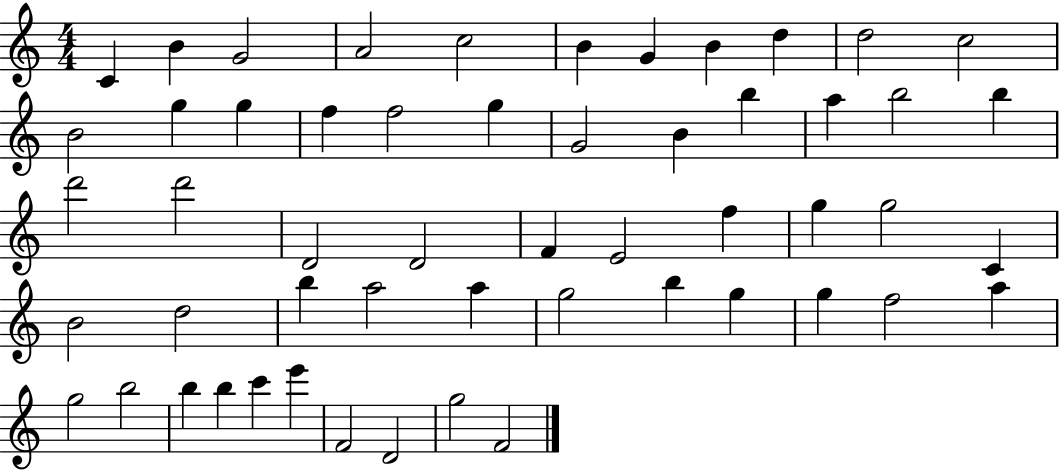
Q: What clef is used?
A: treble